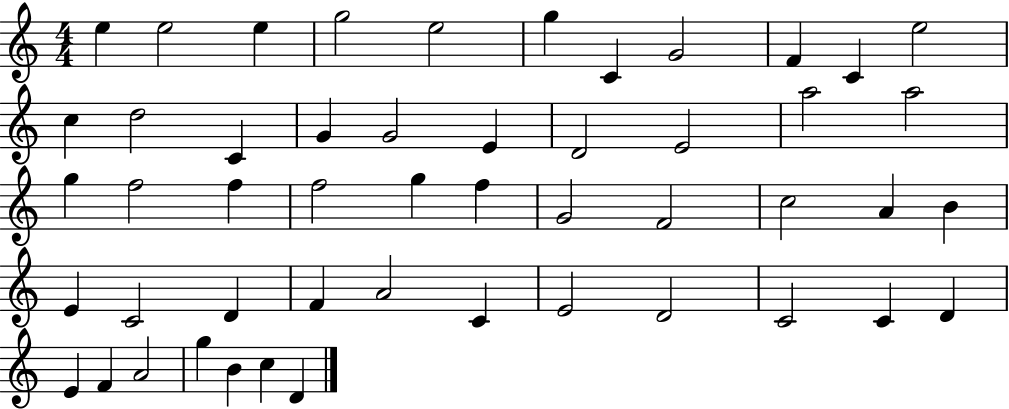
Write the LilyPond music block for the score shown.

{
  \clef treble
  \numericTimeSignature
  \time 4/4
  \key c \major
  e''4 e''2 e''4 | g''2 e''2 | g''4 c'4 g'2 | f'4 c'4 e''2 | \break c''4 d''2 c'4 | g'4 g'2 e'4 | d'2 e'2 | a''2 a''2 | \break g''4 f''2 f''4 | f''2 g''4 f''4 | g'2 f'2 | c''2 a'4 b'4 | \break e'4 c'2 d'4 | f'4 a'2 c'4 | e'2 d'2 | c'2 c'4 d'4 | \break e'4 f'4 a'2 | g''4 b'4 c''4 d'4 | \bar "|."
}